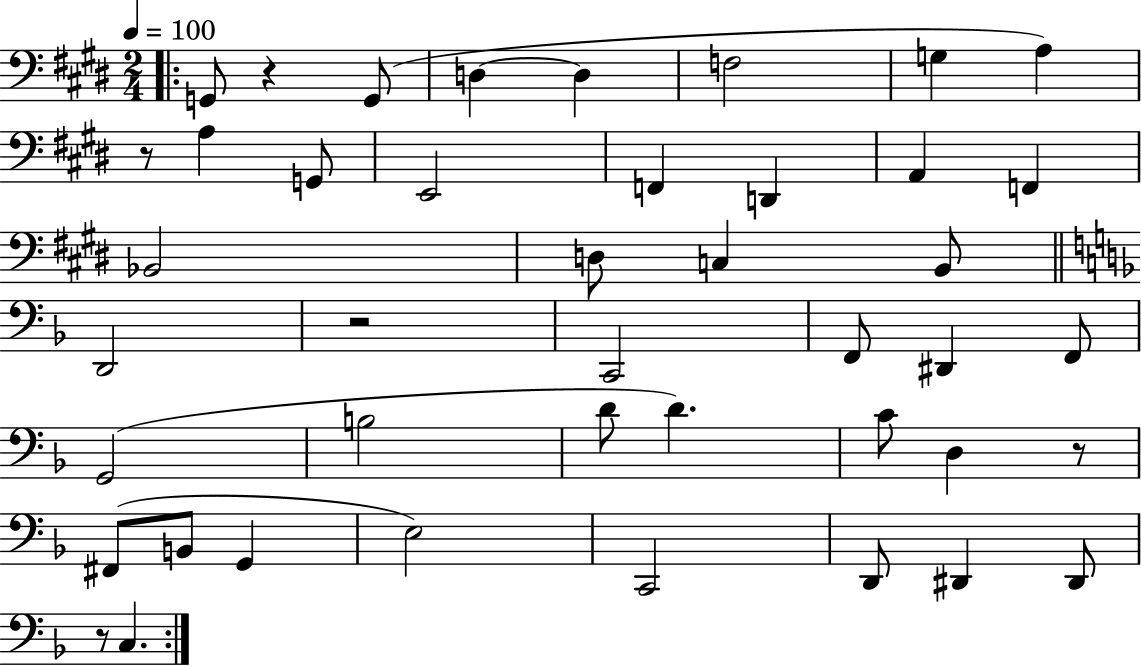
{
  \clef bass
  \numericTimeSignature
  \time 2/4
  \key e \major
  \tempo 4 = 100
  \repeat volta 2 { \bar ".|:" g,8 r4 g,8( | d4~ d4 | f2 | g4 a4) | \break r8 a4 g,8 | e,2 | f,4 d,4 | a,4 f,4 | \break bes,2 | d8 c4 b,8 | \bar "||" \break \key f \major d,2 | r2 | c,2 | f,8 dis,4 f,8 | \break g,2( | b2 | d'8 d'4.) | c'8 d4 r8 | \break fis,8( b,8 g,4 | e2) | c,2 | d,8 dis,4 dis,8 | \break r8 c4. | }
}